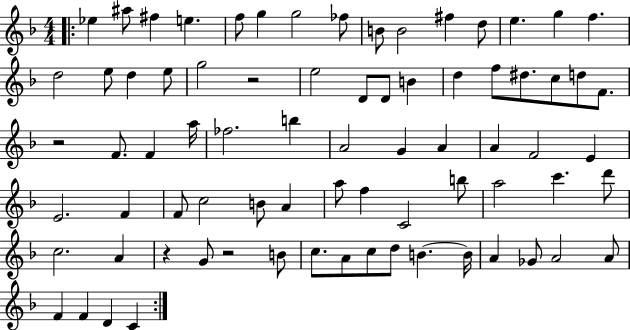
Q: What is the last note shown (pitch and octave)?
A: C4